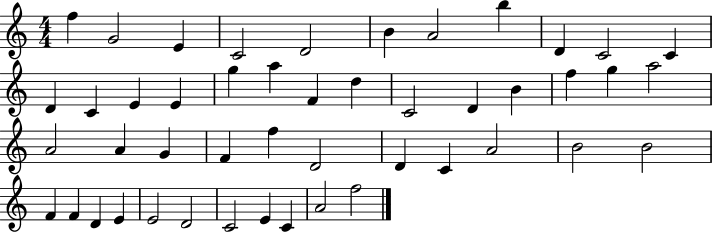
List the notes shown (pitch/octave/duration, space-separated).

F5/q G4/h E4/q C4/h D4/h B4/q A4/h B5/q D4/q C4/h C4/q D4/q C4/q E4/q E4/q G5/q A5/q F4/q D5/q C4/h D4/q B4/q F5/q G5/q A5/h A4/h A4/q G4/q F4/q F5/q D4/h D4/q C4/q A4/h B4/h B4/h F4/q F4/q D4/q E4/q E4/h D4/h C4/h E4/q C4/q A4/h F5/h